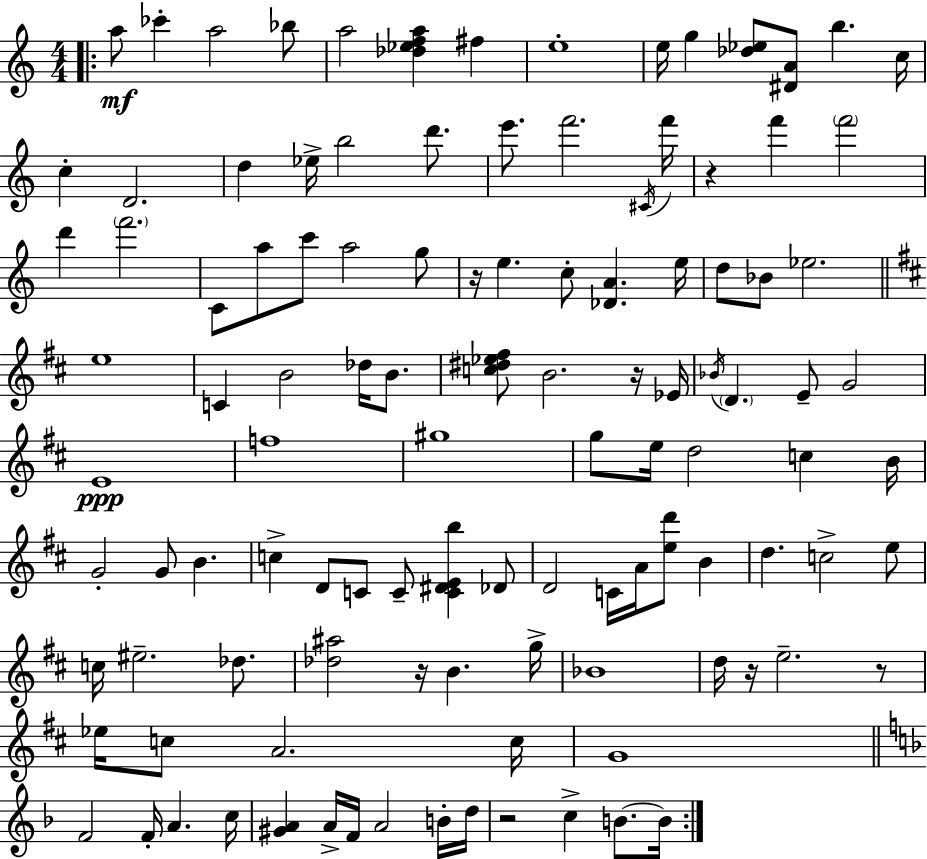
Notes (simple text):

A5/e Cb6/q A5/h Bb5/e A5/h [Db5,Eb5,F5,A5]/q F#5/q E5/w E5/s G5/q [Db5,Eb5]/e [D#4,A4]/e B5/q. C5/s C5/q D4/h. D5/q Eb5/s B5/h D6/e. E6/e. F6/h. {C#4/s} F6/s R/q F6/q F6/h D6/q F6/h. C4/e A5/e C6/e A5/h G5/e R/s E5/q. C5/e [Db4,A4]/q. E5/s D5/e Bb4/e Eb5/h. E5/w C4/q B4/h Db5/s B4/e. [C5,D#5,Eb5,F#5]/e B4/h. R/s Eb4/s {Bb4/s} D4/q. E4/e G4/h E4/w F5/w G#5/w G5/e E5/s D5/h C5/q B4/s G4/h G4/e B4/q. C5/q D4/e C4/e C4/e [C4,D#4,E4,B5]/q Db4/e D4/h C4/s A4/s [E5,D6]/e B4/q D5/q. C5/h E5/e C5/s E#5/h. Db5/e. [Db5,A#5]/h R/s B4/q. G5/s Bb4/w D5/s R/s E5/h. R/e Eb5/s C5/e A4/h. C5/s G4/w F4/h F4/s A4/q. C5/s [G#4,A4]/q A4/s F4/s A4/h B4/s D5/s R/h C5/q B4/e. B4/s